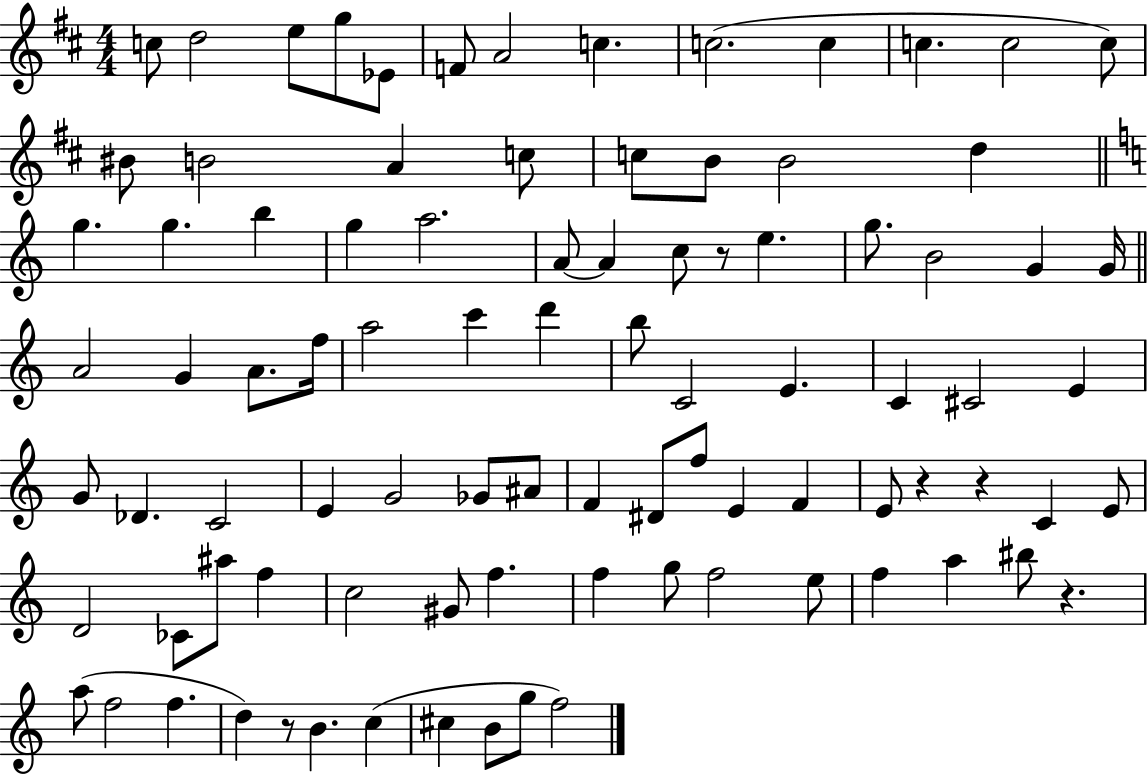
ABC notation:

X:1
T:
M:4/4
L:1/8
K:D
=c d4 e g _E | =F A4 =c3 | (=c6 =c2 | =c3 =c4 =c) |
^B =B4 A2 =c | =c B B4 d2 ||
K:C
g3 g3 b2 | g2 a6 | A- A2 c z e3 | g3/2 B4 G2 G/2 ||
K:Am
A4 G2 A3/2 f/2 | a4 c'2 d'2 | b C4 E3 | C2 ^C4 E2 |
G _D3 C4 | E2 G4 _G ^A | F2 ^D f E2 F2 | E z2 z2 C2 E |
D4 _C ^a f2 | c4 ^G f3 | f2 g f4 e | f2 a2 ^b z3 |
(a f4 f3 | d2) z B3 (c2 | ^c2 B g f4) |]